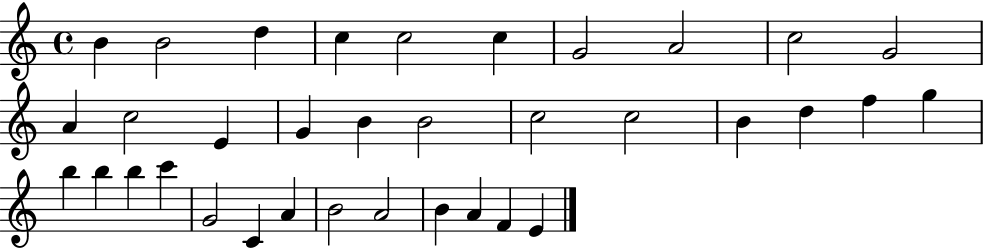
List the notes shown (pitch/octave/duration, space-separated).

B4/q B4/h D5/q C5/q C5/h C5/q G4/h A4/h C5/h G4/h A4/q C5/h E4/q G4/q B4/q B4/h C5/h C5/h B4/q D5/q F5/q G5/q B5/q B5/q B5/q C6/q G4/h C4/q A4/q B4/h A4/h B4/q A4/q F4/q E4/q